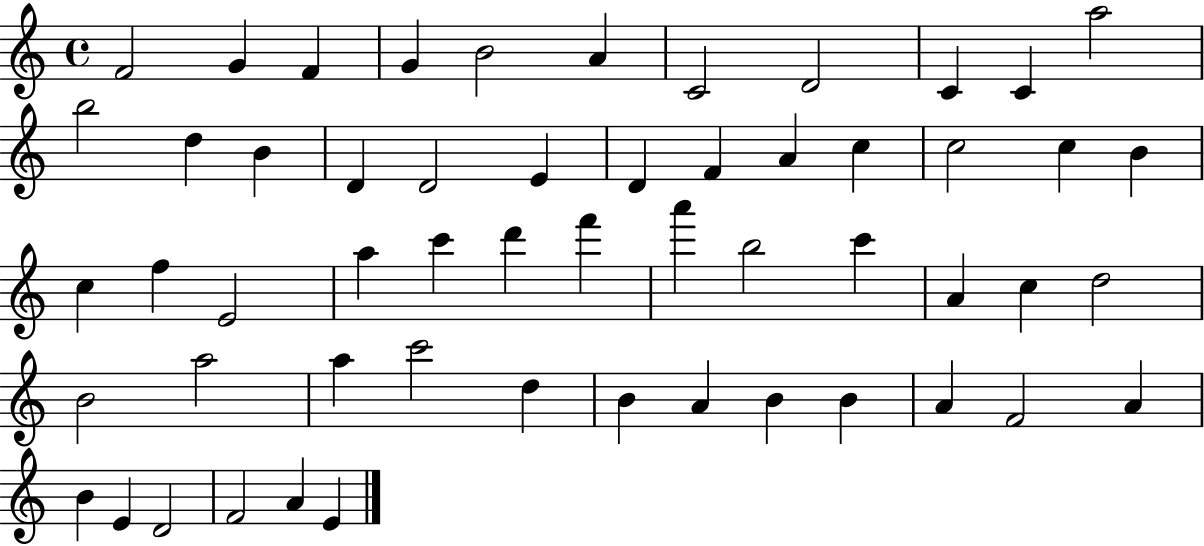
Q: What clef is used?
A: treble